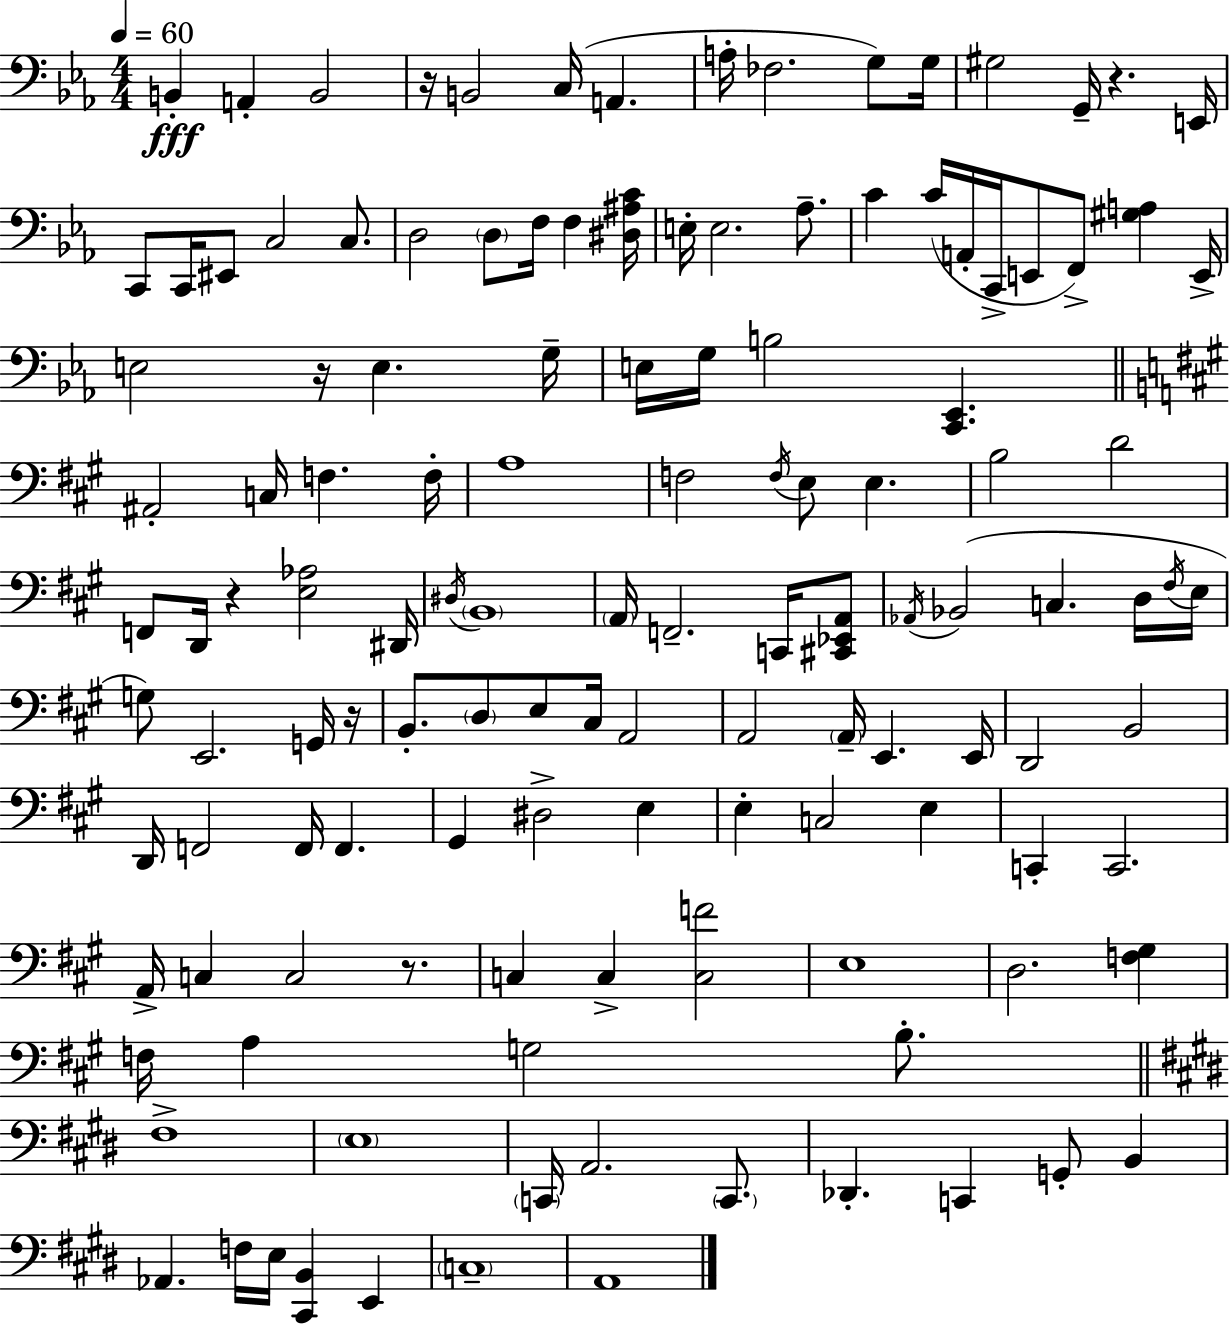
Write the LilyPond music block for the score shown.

{
  \clef bass
  \numericTimeSignature
  \time 4/4
  \key ees \major
  \tempo 4 = 60
  b,4-.\fff a,4-. b,2 | r16 b,2 c16( a,4. | a16-. fes2. g8) g16 | gis2 g,16-- r4. e,16 | \break c,8 c,16 eis,8 c2 c8. | d2 \parenthesize d8 f16 f4 <dis ais c'>16 | e16-. e2. aes8.-- | c'4 c'16( a,16-. c,16-> e,8 f,8->) <gis a>4 e,16-> | \break e2 r16 e4. g16-- | e16 g16 b2 <c, ees,>4. | \bar "||" \break \key a \major ais,2-. c16 f4. f16-. | a1 | f2 \acciaccatura { f16 } e8 e4. | b2 d'2 | \break f,8 d,16 r4 <e aes>2 dis,16 | \acciaccatura { dis16 } \parenthesize b,1 | \parenthesize a,16 f,2.-- c,16 <cis, ees, a,>8 | \acciaccatura { aes,16 } bes,2( c4. d16 \acciaccatura { fis16 } e16 | \break g8) e,2. g,16 r16 | b,8.-. \parenthesize d8 e8 cis16 a,2 | a,2 \parenthesize a,16-- e,4. e,16 | d,2 b,2 | \break d,16 f,2 f,16 f,4. | gis,4 dis2-> e4 | e4-. c2 e4 | c,4-. c,2. | \break a,16-> c4 c2 r8. | c4 c4-> <c f'>2 | e1 | d2. <f gis>4 | \break f16 a4 g2 b8.-. | \bar "||" \break \key e \major fis1-> | \parenthesize e1 | \parenthesize c,16 a,2. \parenthesize c,8. | des,4.-. c,4 g,8-. b,4 | \break aes,4. f16 e16 <cis, b,>4 e,4 | \parenthesize c1-- | a,1 | \bar "|."
}